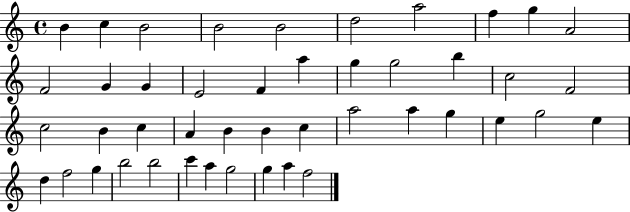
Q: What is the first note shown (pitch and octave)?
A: B4